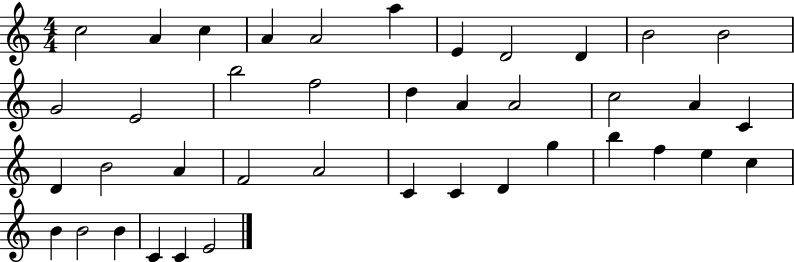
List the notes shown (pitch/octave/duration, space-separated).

C5/h A4/q C5/q A4/q A4/h A5/q E4/q D4/h D4/q B4/h B4/h G4/h E4/h B5/h F5/h D5/q A4/q A4/h C5/h A4/q C4/q D4/q B4/h A4/q F4/h A4/h C4/q C4/q D4/q G5/q B5/q F5/q E5/q C5/q B4/q B4/h B4/q C4/q C4/q E4/h